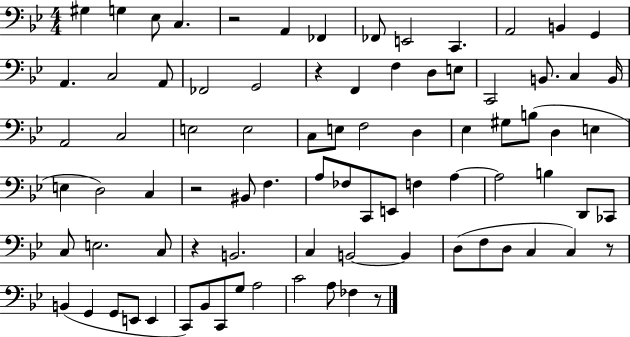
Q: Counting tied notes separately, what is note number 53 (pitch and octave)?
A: Cb2